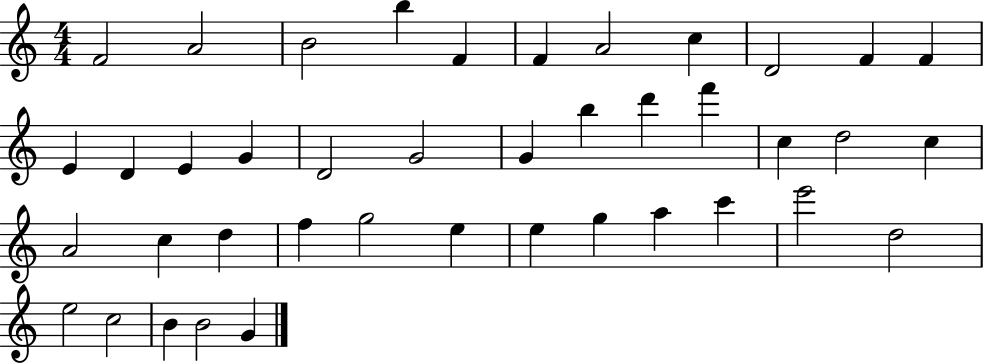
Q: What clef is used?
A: treble